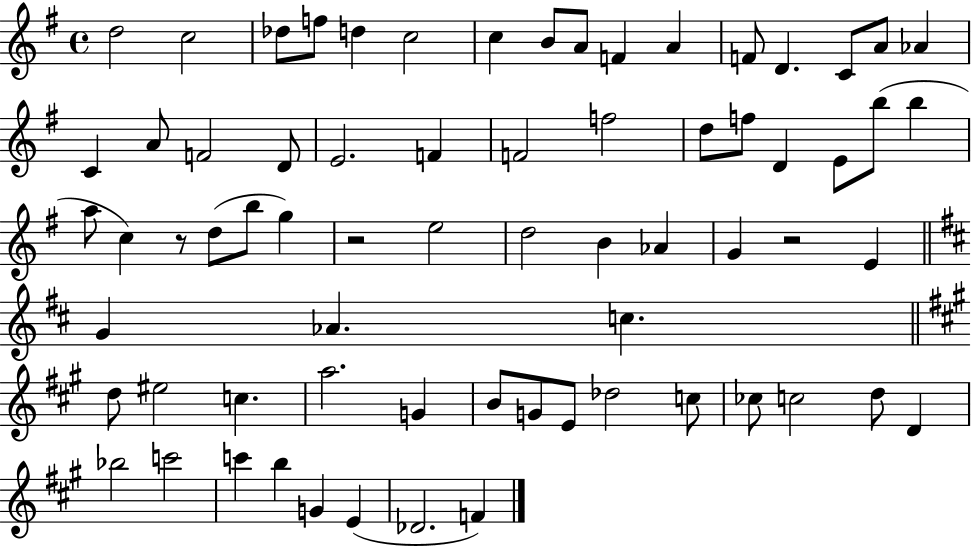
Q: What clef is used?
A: treble